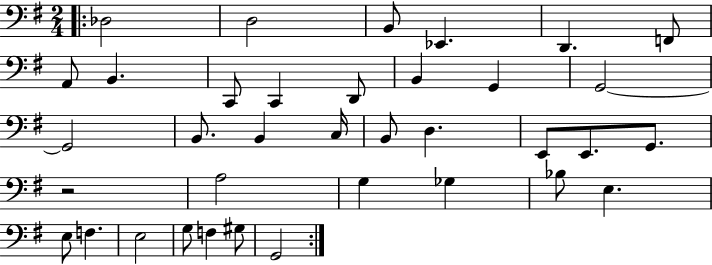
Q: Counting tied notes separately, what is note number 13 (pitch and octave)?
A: G2